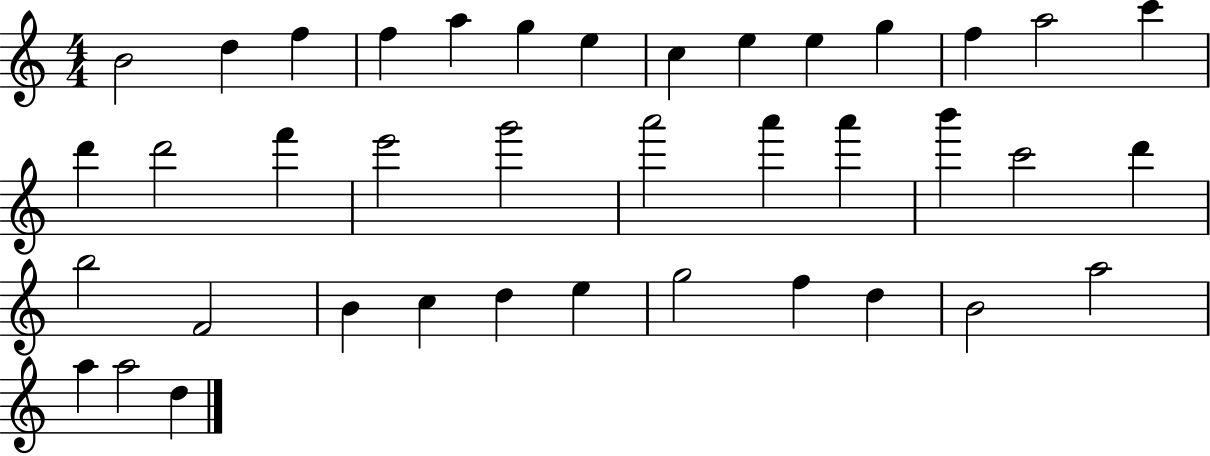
B4/h D5/q F5/q F5/q A5/q G5/q E5/q C5/q E5/q E5/q G5/q F5/q A5/h C6/q D6/q D6/h F6/q E6/h G6/h A6/h A6/q A6/q B6/q C6/h D6/q B5/h F4/h B4/q C5/q D5/q E5/q G5/h F5/q D5/q B4/h A5/h A5/q A5/h D5/q